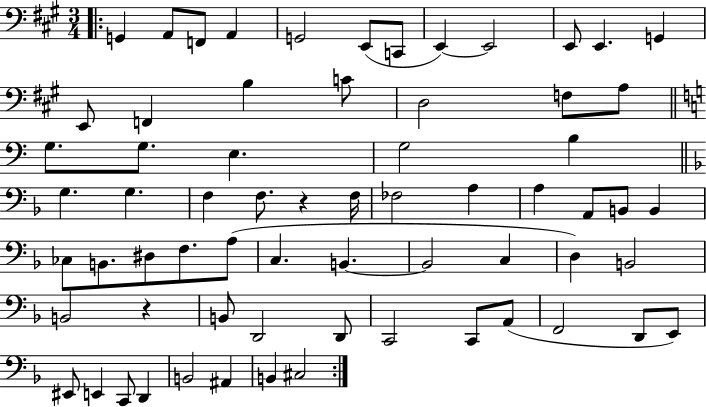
G2/q A2/e F2/e A2/q G2/h E2/e C2/e E2/q E2/h E2/e E2/q. G2/q E2/e F2/q B3/q C4/e D3/h F3/e A3/e G3/e. G3/e. E3/q. G3/h B3/q G3/q. G3/q. F3/q F3/e. R/q F3/s Fb3/h A3/q A3/q A2/e B2/e B2/q Cb3/e B2/e. D#3/e F3/e. A3/e C3/q. B2/q. B2/h C3/q D3/q B2/h B2/h R/q B2/e D2/h D2/e C2/h C2/e A2/e F2/h D2/e E2/e E#2/e E2/q C2/e D2/q B2/h A#2/q B2/q C#3/h